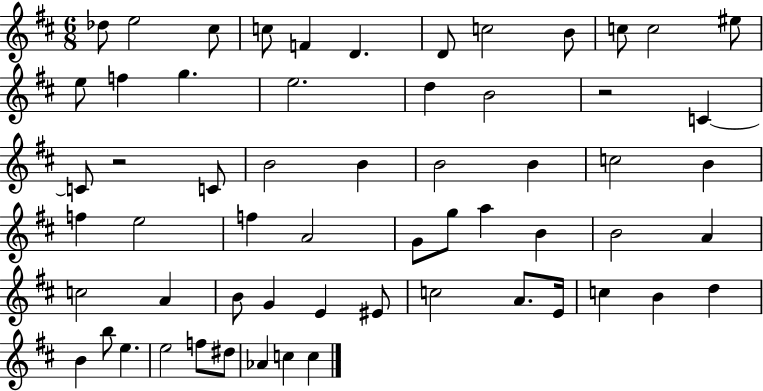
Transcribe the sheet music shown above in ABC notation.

X:1
T:
M:6/8
L:1/8
K:D
_d e4 c | =c =F2 D3 | D =c4 B | =c =c4 ^e |
e =f2 g3 | e6 | d2 B4 | z4 =C2- |
=C z4 =C | B4 B2 | B4 B2 | =c4 B2 |
=f2 e4 | =f2 A4 | G g a2 B2 | B4 A2 |
=c4 A2 | B G2 E2 ^E | =c4 A3/2 E/2 | =c2 B2 d2 |
B2 b e3 | e4 =f ^d | _A2 =c2 =c2 |]